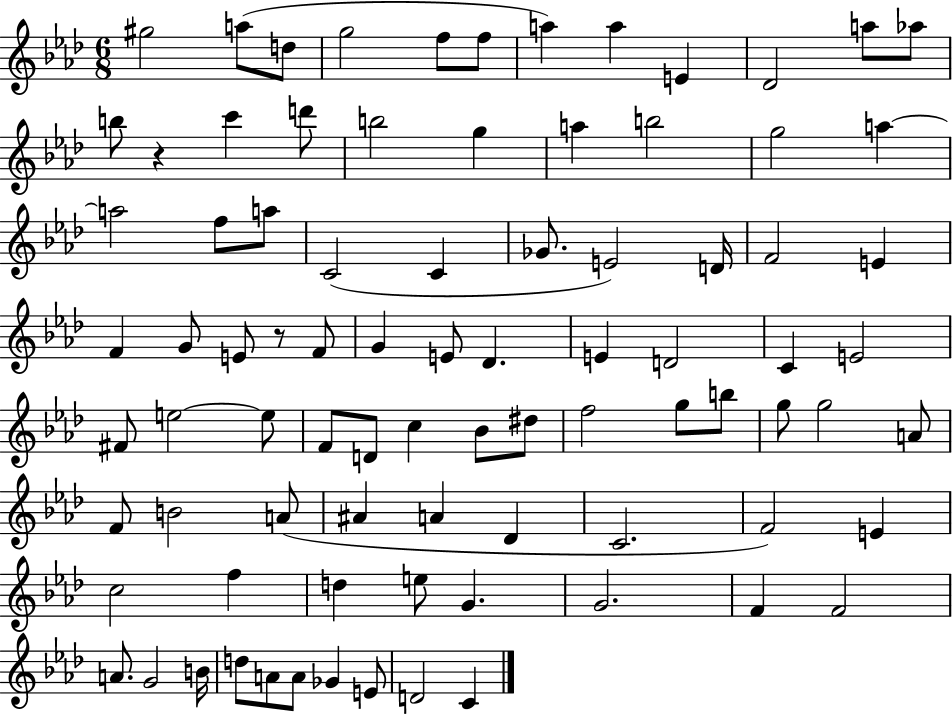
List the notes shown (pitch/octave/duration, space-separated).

G#5/h A5/e D5/e G5/h F5/e F5/e A5/q A5/q E4/q Db4/h A5/e Ab5/e B5/e R/q C6/q D6/e B5/h G5/q A5/q B5/h G5/h A5/q A5/h F5/e A5/e C4/h C4/q Gb4/e. E4/h D4/s F4/h E4/q F4/q G4/e E4/e R/e F4/e G4/q E4/e Db4/q. E4/q D4/h C4/q E4/h F#4/e E5/h E5/e F4/e D4/e C5/q Bb4/e D#5/e F5/h G5/e B5/e G5/e G5/h A4/e F4/e B4/h A4/e A#4/q A4/q Db4/q C4/h. F4/h E4/q C5/h F5/q D5/q E5/e G4/q. G4/h. F4/q F4/h A4/e. G4/h B4/s D5/e A4/e A4/e Gb4/q E4/e D4/h C4/q